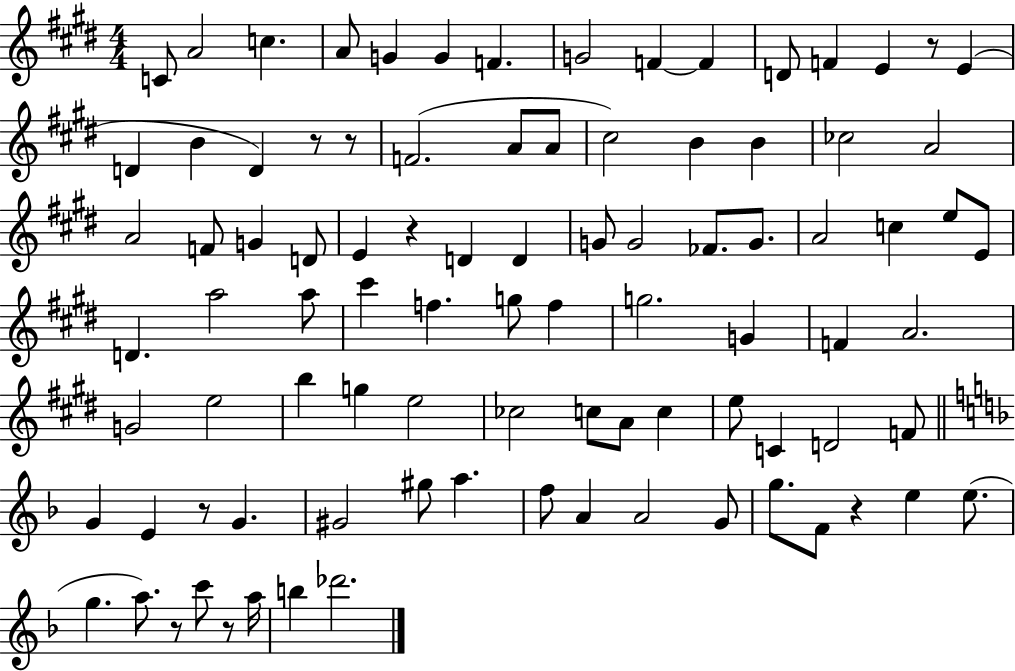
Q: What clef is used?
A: treble